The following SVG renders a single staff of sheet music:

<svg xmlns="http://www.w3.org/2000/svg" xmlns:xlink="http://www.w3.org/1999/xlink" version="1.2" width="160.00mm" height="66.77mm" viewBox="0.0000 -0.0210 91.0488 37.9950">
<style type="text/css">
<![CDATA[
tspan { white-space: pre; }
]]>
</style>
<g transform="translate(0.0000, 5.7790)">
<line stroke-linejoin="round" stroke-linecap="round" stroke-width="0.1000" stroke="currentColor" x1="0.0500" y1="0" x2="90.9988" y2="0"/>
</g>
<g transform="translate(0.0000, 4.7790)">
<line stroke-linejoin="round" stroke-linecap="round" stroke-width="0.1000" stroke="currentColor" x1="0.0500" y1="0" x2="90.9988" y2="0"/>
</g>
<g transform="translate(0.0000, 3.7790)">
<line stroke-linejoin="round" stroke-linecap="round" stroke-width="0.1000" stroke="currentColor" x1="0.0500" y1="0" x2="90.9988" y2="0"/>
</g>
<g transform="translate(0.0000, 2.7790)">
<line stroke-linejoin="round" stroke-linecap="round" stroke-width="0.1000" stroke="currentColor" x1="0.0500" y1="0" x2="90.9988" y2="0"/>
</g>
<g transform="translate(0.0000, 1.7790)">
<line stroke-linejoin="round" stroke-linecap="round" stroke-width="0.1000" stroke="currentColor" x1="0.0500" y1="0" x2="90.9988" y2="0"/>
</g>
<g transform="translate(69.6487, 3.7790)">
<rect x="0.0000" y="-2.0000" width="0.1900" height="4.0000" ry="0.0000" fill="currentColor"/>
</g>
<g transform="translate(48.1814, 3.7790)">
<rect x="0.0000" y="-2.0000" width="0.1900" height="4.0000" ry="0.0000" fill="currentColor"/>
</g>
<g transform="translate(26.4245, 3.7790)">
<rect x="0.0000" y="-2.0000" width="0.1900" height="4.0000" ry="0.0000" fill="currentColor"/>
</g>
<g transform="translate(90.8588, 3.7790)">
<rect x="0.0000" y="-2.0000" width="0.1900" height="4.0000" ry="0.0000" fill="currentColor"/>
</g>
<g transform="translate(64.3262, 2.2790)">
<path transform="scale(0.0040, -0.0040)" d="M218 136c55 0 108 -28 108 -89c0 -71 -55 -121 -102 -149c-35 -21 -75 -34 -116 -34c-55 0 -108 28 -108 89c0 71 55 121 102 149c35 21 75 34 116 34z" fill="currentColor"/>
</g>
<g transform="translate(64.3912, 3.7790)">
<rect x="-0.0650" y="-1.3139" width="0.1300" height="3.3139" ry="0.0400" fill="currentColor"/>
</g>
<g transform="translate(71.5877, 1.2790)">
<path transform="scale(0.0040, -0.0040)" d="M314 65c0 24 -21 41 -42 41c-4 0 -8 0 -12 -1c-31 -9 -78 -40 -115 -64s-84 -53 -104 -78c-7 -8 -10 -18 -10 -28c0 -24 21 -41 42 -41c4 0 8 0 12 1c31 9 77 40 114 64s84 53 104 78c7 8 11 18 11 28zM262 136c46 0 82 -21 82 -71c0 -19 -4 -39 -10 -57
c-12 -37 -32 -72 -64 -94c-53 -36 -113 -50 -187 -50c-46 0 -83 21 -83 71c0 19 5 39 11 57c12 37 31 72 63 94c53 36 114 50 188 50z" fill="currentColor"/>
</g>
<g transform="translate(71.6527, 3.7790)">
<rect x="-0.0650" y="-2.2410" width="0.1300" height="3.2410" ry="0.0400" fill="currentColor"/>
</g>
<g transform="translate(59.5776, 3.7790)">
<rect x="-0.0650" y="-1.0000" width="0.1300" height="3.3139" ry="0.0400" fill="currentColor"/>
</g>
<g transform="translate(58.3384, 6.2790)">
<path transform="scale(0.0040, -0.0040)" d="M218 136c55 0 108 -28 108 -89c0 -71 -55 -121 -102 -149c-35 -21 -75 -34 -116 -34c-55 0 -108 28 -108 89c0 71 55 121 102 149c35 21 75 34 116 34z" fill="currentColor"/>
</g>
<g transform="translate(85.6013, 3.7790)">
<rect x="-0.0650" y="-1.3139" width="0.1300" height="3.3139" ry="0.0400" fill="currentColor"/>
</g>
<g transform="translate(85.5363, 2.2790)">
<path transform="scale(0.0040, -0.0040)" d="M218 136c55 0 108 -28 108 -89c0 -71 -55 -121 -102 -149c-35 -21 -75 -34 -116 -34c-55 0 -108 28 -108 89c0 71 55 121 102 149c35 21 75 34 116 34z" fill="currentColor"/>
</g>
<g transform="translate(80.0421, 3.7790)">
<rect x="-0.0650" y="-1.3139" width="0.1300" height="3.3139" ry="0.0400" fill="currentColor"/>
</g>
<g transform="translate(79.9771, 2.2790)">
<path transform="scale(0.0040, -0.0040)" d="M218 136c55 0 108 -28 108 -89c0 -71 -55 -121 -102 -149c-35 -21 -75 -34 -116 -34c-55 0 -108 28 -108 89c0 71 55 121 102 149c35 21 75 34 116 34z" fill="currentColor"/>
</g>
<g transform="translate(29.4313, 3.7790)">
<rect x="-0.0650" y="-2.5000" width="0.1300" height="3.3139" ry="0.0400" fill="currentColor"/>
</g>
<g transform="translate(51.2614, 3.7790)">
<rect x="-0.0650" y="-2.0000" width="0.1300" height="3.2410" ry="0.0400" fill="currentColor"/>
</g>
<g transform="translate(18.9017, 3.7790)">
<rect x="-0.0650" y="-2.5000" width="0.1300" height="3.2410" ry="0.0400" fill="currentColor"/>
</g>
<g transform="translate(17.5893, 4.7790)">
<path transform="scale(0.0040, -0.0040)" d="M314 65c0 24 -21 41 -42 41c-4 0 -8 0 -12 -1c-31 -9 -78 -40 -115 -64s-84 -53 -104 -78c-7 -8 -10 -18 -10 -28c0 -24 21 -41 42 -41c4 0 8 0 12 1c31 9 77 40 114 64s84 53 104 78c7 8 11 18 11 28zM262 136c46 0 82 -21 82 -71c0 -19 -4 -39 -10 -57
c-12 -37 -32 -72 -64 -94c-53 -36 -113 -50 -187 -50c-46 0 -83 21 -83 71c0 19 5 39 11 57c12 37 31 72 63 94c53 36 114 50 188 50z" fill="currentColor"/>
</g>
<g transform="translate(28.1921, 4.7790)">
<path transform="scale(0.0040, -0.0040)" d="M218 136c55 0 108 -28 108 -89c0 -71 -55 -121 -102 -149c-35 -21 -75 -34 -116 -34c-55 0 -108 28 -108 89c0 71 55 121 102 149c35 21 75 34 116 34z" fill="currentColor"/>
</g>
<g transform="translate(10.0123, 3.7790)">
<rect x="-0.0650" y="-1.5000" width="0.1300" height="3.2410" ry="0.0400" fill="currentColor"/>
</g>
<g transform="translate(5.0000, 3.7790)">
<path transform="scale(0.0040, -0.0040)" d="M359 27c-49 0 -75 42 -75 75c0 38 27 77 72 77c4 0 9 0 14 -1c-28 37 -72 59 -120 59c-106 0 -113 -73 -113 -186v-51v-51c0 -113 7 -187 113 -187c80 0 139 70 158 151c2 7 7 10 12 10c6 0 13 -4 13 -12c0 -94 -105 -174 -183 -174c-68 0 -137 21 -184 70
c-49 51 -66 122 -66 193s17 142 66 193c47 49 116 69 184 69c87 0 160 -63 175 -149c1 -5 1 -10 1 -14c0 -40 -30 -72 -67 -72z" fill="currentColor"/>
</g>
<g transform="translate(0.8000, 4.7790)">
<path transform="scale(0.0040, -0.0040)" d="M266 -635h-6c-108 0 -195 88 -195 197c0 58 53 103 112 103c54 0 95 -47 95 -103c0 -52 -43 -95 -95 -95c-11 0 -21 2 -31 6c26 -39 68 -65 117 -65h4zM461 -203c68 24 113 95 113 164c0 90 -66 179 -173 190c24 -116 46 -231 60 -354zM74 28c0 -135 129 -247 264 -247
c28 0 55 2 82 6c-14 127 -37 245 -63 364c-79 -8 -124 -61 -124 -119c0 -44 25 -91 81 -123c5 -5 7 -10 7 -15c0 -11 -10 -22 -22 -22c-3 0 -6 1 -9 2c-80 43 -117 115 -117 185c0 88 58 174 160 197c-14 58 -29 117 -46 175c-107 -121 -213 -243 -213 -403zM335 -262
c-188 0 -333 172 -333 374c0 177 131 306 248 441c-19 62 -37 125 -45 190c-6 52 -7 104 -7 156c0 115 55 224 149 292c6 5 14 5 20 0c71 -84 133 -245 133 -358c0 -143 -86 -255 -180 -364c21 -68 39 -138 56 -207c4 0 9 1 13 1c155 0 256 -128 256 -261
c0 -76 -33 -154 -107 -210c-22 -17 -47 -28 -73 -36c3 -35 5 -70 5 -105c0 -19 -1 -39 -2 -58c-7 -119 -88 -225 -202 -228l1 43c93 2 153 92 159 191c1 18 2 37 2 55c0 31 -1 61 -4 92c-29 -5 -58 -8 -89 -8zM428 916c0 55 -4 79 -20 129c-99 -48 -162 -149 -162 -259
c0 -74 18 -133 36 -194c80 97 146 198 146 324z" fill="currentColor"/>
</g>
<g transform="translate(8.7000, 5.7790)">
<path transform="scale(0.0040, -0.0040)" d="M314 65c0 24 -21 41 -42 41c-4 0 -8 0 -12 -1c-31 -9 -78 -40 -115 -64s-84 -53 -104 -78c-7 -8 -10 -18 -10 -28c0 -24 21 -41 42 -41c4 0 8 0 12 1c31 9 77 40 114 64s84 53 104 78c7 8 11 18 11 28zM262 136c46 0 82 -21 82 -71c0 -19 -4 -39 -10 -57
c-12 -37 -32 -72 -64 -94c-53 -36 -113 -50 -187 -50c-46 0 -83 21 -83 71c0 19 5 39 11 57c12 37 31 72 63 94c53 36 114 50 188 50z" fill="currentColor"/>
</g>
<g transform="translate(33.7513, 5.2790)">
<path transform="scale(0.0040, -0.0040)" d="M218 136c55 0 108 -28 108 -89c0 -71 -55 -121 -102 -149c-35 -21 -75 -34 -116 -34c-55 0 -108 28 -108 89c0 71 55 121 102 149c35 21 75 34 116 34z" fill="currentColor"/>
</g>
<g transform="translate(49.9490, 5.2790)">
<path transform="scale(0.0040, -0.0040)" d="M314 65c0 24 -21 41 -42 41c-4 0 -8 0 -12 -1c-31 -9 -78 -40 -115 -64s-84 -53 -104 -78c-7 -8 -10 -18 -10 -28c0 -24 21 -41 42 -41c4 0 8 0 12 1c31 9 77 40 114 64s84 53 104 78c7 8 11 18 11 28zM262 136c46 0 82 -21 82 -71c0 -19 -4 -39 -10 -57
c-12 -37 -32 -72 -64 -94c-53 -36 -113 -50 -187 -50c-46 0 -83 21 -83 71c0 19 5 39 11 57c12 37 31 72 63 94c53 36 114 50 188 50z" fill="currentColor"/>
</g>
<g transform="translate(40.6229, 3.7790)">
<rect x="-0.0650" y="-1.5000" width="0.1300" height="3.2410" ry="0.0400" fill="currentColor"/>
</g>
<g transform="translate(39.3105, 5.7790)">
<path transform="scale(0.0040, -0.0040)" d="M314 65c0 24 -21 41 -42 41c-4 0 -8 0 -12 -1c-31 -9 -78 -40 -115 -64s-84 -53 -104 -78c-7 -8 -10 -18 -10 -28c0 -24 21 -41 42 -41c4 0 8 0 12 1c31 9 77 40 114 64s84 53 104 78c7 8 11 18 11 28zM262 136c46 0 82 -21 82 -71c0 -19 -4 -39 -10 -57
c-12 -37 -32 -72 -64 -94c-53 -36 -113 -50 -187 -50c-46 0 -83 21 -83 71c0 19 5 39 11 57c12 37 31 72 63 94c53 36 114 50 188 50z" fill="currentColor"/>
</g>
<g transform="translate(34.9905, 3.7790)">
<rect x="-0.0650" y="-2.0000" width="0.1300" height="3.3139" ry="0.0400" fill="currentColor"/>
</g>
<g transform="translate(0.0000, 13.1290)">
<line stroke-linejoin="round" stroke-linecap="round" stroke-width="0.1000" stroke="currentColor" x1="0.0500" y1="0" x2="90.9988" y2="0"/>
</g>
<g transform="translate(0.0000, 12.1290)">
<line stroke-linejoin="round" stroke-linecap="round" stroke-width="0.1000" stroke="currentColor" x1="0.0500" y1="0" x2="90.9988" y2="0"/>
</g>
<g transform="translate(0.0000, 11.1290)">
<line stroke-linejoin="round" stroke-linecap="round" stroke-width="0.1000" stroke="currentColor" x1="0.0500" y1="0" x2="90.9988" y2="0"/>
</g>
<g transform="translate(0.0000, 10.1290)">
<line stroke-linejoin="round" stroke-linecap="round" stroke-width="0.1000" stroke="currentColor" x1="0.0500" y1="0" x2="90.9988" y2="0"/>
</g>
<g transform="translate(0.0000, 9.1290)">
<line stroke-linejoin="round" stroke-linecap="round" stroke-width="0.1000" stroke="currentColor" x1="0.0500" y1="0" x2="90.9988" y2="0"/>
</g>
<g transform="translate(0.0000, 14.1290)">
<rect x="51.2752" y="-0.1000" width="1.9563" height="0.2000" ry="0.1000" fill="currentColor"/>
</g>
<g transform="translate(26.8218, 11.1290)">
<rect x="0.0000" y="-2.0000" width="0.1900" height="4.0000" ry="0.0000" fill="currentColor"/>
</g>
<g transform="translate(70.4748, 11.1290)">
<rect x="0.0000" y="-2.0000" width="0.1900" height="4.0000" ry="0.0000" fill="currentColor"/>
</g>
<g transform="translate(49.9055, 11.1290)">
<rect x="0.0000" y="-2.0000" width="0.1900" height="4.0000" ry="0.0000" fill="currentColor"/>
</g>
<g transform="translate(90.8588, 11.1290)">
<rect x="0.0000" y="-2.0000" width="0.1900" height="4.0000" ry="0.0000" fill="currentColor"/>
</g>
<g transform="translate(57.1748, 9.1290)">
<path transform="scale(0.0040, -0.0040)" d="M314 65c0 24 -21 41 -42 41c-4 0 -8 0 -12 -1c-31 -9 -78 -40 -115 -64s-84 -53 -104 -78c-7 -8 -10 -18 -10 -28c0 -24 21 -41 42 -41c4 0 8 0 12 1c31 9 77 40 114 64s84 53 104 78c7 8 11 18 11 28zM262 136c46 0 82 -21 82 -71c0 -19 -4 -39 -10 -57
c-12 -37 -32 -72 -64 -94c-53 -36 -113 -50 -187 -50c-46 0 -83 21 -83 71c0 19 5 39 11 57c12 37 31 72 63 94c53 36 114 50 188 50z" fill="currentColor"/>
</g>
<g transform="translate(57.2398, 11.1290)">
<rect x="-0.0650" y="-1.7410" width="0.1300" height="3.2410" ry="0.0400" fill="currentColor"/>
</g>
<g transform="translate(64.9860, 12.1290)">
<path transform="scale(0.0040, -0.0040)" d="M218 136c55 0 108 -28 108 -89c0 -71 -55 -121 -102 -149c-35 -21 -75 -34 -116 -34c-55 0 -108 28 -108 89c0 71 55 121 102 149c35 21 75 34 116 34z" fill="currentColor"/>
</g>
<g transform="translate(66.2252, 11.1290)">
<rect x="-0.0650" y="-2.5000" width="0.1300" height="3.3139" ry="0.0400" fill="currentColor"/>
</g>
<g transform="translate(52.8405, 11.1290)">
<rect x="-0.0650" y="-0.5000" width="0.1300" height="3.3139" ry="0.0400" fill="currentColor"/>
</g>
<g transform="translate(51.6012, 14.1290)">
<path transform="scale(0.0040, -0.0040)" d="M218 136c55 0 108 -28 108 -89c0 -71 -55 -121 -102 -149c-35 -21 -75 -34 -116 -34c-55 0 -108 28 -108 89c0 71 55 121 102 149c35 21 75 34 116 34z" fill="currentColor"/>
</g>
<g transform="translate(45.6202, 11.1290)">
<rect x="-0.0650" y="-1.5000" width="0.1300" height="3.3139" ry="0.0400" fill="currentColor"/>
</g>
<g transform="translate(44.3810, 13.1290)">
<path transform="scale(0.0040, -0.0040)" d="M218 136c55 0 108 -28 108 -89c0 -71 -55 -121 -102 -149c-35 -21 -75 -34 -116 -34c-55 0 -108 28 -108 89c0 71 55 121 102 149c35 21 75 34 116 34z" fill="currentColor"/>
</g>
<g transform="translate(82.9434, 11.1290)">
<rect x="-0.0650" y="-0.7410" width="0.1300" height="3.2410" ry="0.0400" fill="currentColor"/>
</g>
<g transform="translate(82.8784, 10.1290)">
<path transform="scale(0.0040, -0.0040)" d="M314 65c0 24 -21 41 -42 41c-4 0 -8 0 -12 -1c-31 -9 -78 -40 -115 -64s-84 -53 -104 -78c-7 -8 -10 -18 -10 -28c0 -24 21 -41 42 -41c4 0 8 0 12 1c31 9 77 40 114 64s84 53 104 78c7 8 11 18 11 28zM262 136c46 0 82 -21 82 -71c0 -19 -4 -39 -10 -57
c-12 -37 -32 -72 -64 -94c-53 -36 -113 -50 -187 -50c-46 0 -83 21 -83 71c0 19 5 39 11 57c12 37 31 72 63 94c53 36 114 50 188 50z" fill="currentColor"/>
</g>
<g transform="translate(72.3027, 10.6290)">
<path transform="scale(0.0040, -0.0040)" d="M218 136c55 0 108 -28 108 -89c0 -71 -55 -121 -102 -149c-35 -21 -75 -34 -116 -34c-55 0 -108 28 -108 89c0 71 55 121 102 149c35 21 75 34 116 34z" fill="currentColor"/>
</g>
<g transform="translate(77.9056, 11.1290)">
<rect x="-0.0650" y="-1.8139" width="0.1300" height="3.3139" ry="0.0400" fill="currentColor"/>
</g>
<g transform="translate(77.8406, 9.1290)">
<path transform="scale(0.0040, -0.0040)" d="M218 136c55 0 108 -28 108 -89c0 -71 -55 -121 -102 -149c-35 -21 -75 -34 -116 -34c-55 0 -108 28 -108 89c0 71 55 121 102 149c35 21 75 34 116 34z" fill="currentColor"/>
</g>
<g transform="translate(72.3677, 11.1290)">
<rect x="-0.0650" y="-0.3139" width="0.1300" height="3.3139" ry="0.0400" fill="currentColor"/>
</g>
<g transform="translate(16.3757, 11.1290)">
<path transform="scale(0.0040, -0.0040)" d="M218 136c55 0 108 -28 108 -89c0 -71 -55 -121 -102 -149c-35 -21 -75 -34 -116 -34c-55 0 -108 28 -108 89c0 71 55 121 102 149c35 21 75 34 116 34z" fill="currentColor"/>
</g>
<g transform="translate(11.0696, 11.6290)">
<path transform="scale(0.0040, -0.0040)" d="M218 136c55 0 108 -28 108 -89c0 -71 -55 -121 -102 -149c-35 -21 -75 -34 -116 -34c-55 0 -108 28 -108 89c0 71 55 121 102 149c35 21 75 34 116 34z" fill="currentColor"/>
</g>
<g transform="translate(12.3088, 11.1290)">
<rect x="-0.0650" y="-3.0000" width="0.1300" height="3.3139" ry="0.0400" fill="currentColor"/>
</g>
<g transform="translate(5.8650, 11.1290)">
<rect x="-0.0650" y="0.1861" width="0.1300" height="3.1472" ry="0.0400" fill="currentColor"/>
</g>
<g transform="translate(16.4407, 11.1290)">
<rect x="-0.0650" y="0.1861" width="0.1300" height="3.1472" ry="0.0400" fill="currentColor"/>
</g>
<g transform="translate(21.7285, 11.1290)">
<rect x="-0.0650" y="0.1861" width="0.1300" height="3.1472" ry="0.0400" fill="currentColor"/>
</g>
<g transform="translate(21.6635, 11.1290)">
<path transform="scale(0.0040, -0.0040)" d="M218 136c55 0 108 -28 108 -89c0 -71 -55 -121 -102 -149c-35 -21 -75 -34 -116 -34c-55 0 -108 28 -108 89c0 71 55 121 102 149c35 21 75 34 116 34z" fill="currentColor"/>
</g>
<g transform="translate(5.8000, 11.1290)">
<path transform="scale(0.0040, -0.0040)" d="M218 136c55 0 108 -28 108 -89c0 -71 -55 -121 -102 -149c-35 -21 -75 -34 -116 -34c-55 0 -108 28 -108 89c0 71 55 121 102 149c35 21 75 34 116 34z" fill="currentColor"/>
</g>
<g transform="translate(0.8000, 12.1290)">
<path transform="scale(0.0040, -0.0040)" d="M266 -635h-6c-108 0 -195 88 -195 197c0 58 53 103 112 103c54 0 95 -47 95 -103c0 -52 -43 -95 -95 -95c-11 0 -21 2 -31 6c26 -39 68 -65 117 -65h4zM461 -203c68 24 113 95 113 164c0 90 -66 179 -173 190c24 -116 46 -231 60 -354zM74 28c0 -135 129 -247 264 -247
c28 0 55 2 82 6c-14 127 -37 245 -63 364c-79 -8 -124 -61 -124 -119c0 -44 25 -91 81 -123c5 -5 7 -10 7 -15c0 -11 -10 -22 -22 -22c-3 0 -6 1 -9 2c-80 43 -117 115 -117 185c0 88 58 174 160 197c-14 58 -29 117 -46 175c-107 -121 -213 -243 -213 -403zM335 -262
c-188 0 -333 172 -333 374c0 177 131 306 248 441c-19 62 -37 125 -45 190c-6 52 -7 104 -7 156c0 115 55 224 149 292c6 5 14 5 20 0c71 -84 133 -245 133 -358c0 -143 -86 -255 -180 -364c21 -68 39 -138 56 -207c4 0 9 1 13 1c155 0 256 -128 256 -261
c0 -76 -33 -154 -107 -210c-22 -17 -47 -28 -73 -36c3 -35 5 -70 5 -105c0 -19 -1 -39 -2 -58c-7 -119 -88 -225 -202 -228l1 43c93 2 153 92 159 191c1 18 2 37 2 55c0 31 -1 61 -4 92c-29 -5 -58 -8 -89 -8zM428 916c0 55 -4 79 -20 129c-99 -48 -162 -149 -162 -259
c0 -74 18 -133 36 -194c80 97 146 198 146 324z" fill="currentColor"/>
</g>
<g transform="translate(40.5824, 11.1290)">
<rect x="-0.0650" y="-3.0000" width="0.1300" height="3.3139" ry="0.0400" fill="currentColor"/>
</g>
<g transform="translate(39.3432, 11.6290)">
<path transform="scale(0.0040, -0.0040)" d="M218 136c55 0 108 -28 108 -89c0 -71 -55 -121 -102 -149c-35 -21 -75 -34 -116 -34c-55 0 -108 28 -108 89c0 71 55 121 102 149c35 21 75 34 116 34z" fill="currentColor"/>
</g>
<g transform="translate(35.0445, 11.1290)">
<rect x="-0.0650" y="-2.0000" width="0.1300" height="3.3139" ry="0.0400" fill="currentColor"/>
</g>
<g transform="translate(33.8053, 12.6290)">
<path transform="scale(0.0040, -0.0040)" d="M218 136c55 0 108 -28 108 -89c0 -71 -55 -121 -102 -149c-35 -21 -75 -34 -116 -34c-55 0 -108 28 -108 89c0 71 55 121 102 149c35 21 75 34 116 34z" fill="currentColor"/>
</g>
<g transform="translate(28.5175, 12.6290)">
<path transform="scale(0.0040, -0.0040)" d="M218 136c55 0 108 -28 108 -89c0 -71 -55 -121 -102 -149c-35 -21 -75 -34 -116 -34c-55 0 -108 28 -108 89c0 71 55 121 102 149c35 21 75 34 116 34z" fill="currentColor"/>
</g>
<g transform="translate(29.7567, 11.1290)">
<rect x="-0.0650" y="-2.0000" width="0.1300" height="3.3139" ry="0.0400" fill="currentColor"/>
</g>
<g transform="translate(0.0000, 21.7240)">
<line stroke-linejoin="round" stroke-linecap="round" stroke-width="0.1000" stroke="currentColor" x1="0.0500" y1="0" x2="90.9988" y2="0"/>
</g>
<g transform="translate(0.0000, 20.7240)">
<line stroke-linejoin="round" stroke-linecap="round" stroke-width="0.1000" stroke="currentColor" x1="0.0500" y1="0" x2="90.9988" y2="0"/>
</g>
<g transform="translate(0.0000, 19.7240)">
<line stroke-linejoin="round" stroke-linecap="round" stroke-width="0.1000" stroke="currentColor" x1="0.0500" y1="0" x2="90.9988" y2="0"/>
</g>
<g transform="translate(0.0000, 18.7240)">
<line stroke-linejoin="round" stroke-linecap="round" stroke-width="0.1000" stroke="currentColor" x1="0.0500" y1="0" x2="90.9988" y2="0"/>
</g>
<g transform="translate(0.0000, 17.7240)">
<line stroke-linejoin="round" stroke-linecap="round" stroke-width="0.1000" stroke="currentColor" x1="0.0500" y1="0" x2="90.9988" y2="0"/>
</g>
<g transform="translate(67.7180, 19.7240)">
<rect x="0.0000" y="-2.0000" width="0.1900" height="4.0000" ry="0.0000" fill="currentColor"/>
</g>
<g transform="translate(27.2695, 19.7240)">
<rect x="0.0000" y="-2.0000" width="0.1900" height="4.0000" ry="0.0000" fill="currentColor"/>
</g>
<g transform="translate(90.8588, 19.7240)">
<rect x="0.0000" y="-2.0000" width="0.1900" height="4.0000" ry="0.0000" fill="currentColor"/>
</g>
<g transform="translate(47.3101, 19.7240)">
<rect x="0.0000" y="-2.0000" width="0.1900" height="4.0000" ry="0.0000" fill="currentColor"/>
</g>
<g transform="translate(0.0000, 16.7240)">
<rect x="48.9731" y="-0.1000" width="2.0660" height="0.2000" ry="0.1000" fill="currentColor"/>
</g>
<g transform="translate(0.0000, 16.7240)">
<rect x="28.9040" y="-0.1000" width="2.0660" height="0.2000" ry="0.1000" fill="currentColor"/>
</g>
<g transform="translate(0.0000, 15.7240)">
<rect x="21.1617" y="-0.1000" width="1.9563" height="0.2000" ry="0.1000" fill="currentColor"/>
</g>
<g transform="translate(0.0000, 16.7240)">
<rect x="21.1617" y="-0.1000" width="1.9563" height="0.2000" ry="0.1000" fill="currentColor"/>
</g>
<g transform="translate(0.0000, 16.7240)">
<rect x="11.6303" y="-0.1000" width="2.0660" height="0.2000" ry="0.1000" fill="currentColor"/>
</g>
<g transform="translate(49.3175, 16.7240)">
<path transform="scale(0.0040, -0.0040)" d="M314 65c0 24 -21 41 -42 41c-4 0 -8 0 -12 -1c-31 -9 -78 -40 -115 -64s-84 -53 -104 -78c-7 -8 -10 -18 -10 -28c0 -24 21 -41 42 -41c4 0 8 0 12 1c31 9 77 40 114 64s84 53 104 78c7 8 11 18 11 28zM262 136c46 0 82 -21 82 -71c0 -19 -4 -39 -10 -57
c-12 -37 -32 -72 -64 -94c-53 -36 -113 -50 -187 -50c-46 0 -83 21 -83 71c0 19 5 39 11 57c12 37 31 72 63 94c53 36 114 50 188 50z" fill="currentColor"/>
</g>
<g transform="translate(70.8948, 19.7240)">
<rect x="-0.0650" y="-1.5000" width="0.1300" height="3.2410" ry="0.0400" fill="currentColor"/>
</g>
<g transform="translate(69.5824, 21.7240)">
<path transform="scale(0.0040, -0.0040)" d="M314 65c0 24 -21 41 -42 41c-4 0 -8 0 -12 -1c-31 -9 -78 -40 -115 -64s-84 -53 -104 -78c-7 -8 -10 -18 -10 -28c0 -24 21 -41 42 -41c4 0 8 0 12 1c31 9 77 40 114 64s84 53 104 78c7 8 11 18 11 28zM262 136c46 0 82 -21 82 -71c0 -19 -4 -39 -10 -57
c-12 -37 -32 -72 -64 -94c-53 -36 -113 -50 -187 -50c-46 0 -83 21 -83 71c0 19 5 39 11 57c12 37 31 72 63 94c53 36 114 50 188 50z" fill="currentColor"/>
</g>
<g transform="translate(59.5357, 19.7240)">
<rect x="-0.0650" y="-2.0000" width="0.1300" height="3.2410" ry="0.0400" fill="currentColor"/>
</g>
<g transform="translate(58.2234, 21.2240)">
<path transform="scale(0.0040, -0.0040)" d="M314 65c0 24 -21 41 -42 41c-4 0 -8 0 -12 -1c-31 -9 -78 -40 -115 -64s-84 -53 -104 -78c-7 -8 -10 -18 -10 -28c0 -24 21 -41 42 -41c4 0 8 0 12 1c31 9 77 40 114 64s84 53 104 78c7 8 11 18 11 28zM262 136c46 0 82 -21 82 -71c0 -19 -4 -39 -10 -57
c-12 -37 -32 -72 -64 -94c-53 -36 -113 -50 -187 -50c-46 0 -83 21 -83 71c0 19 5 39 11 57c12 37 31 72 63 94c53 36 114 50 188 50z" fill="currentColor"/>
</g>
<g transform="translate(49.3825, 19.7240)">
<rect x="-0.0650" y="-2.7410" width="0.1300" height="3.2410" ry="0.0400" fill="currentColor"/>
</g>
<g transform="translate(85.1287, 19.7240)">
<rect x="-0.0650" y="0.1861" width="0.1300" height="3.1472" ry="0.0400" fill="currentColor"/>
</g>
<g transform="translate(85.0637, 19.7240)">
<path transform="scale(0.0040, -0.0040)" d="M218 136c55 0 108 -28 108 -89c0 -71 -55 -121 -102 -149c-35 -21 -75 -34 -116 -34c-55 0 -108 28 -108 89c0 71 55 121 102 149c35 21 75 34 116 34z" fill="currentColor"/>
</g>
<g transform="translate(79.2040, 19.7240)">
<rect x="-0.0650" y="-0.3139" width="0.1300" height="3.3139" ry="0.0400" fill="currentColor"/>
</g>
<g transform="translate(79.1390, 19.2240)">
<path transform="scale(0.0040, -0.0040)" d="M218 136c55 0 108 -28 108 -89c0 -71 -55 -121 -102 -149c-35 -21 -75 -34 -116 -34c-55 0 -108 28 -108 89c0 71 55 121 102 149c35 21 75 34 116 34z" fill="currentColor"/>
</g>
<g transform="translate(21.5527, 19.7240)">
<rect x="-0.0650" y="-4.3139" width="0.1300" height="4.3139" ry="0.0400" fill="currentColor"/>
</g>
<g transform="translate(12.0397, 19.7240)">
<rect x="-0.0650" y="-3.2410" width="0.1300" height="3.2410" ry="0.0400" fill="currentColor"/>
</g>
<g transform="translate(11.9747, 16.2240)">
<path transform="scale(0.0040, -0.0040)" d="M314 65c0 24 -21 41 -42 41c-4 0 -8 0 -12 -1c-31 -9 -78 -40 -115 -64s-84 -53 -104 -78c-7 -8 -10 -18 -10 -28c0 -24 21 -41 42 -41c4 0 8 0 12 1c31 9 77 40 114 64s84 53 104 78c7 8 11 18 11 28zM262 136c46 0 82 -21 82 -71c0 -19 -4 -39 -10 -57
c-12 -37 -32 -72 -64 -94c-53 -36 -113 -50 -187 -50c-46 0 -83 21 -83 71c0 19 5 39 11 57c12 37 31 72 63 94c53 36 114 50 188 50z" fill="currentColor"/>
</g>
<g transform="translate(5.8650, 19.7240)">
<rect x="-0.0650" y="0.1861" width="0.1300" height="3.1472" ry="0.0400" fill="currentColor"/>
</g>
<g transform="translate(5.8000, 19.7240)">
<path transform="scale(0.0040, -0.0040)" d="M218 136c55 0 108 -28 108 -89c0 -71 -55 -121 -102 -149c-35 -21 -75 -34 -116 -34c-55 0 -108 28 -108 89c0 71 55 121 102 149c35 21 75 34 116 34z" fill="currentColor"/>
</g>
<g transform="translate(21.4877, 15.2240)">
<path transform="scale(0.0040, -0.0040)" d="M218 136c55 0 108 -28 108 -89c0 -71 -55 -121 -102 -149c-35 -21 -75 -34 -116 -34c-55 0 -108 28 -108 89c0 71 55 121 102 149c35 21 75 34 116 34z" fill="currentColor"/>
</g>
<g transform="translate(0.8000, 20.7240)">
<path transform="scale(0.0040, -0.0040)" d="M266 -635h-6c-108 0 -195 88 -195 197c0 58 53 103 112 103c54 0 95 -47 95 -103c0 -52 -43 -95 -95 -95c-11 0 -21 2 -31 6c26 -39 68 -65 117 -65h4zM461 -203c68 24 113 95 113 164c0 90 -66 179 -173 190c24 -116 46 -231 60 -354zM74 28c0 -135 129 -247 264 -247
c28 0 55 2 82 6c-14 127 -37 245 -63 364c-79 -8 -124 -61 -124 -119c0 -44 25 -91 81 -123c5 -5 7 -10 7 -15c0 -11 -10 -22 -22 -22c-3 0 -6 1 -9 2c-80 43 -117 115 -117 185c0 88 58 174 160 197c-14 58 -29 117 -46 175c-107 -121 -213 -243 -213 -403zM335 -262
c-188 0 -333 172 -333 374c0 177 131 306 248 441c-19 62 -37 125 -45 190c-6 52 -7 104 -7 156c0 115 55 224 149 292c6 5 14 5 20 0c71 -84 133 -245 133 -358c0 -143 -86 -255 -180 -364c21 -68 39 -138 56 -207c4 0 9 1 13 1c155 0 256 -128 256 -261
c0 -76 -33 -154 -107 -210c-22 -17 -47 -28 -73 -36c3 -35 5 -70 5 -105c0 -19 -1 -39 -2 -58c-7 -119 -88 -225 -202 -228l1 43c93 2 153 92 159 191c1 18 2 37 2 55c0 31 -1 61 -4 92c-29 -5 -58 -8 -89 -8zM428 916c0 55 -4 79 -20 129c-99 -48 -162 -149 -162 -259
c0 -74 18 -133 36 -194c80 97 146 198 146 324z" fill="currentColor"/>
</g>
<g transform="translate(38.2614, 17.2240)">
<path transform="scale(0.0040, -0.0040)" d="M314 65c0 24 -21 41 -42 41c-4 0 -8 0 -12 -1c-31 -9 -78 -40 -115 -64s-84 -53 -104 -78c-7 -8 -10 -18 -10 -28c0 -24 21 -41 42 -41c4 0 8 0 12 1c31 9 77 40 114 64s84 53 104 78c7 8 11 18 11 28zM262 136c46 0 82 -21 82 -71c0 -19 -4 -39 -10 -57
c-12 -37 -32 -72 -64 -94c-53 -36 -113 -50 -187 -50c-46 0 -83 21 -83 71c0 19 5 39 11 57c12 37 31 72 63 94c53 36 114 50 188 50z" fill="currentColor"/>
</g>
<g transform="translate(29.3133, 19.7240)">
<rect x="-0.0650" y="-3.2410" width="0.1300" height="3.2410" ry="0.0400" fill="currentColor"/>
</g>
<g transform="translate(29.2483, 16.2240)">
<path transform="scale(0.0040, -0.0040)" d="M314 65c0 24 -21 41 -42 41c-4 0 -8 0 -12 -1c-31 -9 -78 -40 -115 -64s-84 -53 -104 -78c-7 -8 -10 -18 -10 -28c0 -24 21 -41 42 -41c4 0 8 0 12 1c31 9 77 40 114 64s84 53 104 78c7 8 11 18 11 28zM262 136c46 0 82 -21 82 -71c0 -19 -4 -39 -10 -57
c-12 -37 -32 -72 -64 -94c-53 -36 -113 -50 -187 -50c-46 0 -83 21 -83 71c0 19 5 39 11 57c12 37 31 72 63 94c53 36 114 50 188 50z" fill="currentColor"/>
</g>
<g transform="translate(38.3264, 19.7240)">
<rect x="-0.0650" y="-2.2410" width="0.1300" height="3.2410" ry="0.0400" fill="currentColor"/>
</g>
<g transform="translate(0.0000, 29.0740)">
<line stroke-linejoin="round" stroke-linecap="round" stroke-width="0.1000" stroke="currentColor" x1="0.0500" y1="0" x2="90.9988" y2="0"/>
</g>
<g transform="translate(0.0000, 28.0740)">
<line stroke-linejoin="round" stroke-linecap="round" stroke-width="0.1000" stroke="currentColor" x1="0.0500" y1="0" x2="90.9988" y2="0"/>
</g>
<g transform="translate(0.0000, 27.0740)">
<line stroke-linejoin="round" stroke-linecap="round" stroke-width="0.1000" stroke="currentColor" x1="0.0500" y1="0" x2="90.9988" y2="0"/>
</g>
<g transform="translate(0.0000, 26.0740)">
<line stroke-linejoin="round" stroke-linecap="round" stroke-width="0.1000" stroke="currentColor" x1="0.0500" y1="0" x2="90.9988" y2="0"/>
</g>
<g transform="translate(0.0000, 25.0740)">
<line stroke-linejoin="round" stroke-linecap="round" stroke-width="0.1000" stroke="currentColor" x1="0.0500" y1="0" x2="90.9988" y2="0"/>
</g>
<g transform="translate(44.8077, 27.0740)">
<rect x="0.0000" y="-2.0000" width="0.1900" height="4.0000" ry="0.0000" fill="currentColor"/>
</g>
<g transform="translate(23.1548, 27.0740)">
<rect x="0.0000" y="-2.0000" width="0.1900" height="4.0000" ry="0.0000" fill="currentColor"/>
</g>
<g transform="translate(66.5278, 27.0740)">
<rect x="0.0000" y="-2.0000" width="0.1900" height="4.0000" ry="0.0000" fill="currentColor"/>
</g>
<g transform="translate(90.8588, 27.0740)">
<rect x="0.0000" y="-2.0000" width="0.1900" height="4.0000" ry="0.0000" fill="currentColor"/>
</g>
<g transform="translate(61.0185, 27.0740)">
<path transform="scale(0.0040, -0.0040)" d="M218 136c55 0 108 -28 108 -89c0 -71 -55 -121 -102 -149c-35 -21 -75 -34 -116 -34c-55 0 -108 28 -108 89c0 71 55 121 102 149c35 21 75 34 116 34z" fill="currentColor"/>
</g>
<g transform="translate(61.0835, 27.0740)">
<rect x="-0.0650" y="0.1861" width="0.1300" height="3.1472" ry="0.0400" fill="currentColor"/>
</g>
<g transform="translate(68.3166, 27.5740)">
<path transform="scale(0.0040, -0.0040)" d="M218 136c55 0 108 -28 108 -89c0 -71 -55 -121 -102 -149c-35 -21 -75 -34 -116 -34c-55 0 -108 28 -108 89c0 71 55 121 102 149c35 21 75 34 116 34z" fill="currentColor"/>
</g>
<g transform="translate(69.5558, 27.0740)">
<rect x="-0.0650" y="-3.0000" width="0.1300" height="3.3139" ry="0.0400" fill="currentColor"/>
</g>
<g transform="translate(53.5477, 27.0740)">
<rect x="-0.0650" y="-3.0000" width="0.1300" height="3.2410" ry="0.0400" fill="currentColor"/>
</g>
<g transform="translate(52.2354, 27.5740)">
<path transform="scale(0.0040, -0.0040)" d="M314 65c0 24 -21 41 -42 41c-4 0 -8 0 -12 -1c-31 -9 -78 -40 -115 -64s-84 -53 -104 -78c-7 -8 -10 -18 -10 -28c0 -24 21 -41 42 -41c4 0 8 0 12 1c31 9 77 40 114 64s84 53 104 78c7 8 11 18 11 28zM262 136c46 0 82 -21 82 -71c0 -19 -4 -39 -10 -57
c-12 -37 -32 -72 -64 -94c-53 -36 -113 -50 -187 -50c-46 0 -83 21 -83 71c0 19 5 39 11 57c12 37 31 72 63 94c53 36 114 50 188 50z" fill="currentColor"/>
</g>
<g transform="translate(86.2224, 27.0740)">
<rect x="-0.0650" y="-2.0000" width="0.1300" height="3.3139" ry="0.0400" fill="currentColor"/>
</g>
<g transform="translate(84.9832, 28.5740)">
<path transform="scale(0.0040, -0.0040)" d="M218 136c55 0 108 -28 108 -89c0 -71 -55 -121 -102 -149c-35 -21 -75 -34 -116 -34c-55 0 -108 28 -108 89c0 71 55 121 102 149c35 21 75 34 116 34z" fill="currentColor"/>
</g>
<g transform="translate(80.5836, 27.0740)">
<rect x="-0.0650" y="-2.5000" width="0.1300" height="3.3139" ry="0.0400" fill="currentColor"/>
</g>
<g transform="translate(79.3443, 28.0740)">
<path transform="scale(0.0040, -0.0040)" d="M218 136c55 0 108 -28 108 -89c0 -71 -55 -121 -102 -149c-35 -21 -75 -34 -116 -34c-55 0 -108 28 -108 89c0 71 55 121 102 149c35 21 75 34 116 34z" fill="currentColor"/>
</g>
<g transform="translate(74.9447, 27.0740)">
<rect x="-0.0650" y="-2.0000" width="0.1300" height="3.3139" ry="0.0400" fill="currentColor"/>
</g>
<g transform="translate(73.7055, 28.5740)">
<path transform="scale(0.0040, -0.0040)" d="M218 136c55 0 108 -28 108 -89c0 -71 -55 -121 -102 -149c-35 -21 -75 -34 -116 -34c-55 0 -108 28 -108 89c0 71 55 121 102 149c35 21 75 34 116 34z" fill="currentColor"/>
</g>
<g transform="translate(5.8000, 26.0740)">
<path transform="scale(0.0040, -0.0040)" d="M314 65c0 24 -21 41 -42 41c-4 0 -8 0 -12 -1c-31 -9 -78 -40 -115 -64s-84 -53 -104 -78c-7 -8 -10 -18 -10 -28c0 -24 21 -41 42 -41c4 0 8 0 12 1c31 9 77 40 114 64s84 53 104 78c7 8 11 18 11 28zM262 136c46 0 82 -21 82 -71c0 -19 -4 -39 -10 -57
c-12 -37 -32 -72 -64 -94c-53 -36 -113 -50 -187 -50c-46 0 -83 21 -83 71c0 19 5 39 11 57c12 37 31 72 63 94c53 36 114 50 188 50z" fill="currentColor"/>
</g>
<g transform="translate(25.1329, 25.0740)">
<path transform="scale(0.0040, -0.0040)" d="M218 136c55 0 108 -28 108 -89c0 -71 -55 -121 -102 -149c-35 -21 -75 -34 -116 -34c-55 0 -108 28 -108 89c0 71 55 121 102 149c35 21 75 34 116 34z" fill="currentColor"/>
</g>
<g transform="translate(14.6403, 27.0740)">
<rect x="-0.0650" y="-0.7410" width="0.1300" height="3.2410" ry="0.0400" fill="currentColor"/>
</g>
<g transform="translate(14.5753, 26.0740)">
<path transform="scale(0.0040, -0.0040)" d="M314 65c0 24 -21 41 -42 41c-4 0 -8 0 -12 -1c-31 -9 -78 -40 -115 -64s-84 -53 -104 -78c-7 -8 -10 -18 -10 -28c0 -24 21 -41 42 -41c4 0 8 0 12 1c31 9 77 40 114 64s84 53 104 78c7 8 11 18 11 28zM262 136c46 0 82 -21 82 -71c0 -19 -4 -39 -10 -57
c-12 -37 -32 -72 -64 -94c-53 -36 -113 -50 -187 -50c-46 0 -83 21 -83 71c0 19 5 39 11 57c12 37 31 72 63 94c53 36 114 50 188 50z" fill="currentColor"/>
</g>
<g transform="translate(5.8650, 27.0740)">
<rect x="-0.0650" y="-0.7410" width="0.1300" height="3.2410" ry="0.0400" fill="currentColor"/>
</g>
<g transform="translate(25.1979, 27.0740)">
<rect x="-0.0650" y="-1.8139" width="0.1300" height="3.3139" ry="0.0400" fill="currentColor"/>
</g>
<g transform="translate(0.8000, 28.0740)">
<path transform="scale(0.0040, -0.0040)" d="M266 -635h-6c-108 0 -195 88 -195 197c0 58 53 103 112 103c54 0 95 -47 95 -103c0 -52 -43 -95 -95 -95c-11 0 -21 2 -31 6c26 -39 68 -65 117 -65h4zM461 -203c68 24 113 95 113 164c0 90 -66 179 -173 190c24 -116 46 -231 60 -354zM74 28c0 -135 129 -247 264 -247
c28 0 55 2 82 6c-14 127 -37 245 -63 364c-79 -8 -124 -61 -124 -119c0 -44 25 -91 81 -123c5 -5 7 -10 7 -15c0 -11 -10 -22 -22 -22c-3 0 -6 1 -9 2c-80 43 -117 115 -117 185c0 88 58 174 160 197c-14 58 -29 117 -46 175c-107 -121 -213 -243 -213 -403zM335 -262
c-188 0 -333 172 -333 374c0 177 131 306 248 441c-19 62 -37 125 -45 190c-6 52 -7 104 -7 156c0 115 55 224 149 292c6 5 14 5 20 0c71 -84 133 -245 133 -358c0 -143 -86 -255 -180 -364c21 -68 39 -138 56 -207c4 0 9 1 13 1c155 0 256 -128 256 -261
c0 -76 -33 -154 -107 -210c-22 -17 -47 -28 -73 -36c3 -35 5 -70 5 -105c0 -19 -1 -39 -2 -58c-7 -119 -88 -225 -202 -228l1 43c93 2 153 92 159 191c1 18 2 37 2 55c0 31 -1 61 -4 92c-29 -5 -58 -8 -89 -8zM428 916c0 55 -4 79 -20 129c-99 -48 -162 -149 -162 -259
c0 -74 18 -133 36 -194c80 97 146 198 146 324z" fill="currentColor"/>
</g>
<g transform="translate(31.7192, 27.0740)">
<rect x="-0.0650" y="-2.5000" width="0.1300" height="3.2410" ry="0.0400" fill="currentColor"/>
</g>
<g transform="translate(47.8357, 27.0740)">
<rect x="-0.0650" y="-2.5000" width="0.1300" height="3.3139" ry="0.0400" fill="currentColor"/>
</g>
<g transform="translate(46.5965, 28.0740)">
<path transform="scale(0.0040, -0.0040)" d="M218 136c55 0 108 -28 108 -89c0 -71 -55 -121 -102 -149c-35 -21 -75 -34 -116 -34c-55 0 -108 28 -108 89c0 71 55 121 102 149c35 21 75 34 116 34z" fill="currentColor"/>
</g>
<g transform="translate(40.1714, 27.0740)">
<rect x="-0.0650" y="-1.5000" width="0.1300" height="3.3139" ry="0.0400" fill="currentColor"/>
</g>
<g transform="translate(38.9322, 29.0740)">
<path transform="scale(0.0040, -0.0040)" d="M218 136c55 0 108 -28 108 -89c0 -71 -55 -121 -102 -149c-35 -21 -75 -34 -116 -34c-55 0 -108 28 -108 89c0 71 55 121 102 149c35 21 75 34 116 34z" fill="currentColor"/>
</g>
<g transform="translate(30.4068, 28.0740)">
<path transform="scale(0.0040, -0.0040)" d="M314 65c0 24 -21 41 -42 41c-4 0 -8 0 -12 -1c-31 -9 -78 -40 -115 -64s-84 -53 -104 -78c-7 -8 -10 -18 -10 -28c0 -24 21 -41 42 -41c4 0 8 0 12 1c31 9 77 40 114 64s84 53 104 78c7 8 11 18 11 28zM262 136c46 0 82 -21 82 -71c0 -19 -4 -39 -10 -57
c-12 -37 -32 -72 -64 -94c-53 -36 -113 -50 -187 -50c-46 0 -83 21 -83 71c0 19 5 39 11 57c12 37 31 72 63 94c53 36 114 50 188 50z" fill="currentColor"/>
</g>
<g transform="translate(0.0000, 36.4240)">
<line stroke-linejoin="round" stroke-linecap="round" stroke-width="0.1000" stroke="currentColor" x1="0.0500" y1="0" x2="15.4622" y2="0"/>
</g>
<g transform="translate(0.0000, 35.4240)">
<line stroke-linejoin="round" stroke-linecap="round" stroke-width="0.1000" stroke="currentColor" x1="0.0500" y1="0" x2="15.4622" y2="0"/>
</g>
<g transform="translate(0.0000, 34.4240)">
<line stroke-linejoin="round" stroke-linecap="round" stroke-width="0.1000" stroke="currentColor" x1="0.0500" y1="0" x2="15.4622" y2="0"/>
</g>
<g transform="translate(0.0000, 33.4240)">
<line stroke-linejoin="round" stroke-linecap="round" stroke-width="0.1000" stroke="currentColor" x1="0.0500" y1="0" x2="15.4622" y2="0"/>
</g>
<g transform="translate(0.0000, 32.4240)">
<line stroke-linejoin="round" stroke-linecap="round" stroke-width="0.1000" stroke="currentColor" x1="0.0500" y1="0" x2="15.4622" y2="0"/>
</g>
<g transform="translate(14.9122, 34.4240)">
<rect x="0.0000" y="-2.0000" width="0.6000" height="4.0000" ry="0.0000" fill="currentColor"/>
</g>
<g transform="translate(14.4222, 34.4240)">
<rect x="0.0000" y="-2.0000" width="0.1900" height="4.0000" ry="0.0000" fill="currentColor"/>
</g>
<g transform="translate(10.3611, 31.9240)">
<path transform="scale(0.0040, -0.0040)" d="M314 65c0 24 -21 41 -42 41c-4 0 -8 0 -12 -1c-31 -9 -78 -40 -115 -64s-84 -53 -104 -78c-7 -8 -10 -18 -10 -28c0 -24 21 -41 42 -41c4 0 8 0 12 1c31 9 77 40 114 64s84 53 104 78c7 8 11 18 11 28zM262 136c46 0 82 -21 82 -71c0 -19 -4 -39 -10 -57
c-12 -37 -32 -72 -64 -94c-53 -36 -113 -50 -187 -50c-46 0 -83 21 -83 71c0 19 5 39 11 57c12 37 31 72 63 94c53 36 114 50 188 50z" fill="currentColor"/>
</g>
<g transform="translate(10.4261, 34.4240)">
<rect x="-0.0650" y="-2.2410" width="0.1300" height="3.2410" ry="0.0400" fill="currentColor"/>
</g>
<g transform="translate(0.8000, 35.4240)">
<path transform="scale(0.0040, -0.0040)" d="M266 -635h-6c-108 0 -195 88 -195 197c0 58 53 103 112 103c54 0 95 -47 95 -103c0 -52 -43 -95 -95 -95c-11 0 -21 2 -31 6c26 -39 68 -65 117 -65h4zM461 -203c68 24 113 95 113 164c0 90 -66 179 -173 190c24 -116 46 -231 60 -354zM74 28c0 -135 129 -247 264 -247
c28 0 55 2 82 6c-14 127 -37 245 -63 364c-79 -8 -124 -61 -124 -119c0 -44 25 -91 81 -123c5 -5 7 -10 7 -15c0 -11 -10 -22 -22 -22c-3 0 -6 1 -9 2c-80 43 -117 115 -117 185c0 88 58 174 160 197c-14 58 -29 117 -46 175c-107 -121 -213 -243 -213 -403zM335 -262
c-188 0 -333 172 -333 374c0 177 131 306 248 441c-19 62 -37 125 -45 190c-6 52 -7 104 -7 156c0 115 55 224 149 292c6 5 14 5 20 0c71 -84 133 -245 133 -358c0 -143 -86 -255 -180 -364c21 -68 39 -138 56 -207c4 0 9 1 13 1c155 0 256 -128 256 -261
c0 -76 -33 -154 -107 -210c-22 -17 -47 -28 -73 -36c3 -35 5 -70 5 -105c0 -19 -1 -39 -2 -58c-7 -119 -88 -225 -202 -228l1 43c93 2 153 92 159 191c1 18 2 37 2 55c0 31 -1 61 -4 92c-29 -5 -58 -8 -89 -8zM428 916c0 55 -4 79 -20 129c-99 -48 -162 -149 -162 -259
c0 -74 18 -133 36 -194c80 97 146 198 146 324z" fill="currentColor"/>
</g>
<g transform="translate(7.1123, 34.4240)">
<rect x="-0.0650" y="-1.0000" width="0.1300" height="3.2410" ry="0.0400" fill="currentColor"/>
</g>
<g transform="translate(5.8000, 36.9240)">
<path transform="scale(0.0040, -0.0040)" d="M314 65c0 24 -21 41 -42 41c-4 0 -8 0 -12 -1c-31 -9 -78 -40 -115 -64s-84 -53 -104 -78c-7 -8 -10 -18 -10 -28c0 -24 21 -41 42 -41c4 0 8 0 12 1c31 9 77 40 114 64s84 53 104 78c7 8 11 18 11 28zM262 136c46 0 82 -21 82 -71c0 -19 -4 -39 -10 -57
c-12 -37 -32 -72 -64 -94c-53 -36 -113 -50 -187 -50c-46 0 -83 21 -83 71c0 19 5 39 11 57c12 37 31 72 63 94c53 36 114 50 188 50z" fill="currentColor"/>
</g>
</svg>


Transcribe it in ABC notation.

X:1
T:
M:C
L:1/8
K:C
E4 G4 | G2 F2 E4 | F4 D2 e2 | g4 e2 e2 |
B2 A2 B2 B2 | F2 F2 A2 E2 | C2 f4 G2 | c2 f2 d4 |
B2 b4 d'2 | b4 g4 | a4 F4 | E4 c2 B2 |
d4 d4 | f2 G4 E2 | G2 A4 B2 | A2 F2 G2 F2 |
D4 g4 |]